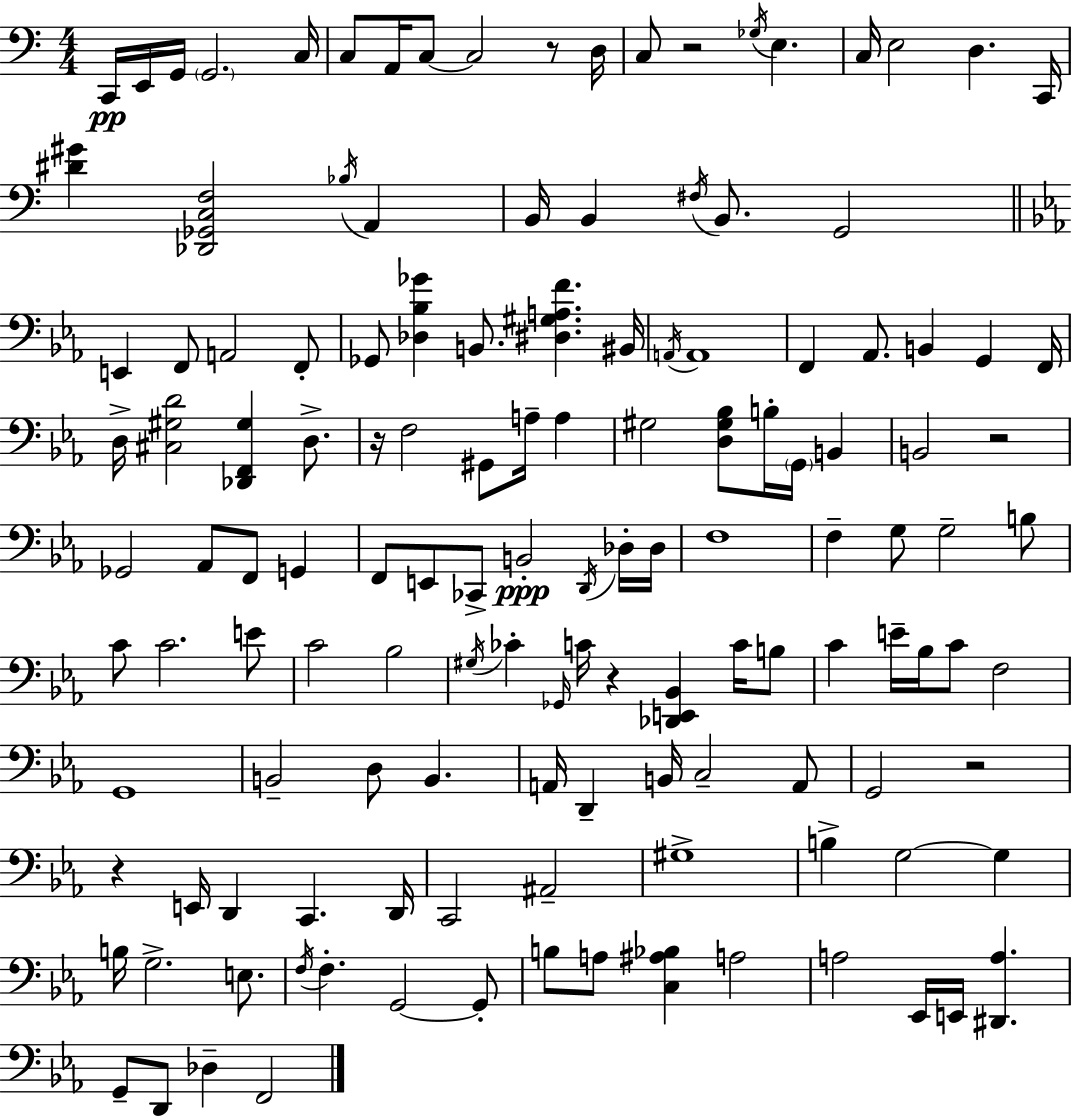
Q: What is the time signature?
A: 4/4